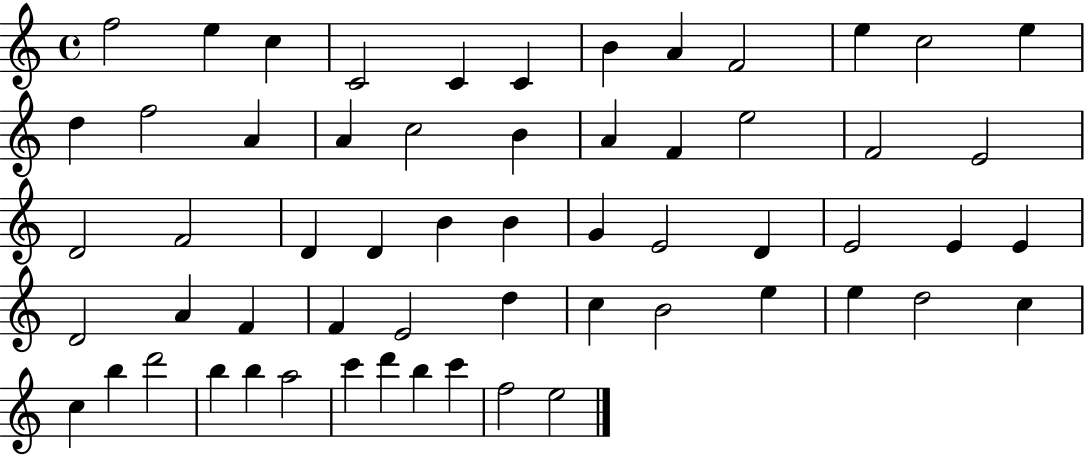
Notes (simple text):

F5/h E5/q C5/q C4/h C4/q C4/q B4/q A4/q F4/h E5/q C5/h E5/q D5/q F5/h A4/q A4/q C5/h B4/q A4/q F4/q E5/h F4/h E4/h D4/h F4/h D4/q D4/q B4/q B4/q G4/q E4/h D4/q E4/h E4/q E4/q D4/h A4/q F4/q F4/q E4/h D5/q C5/q B4/h E5/q E5/q D5/h C5/q C5/q B5/q D6/h B5/q B5/q A5/h C6/q D6/q B5/q C6/q F5/h E5/h